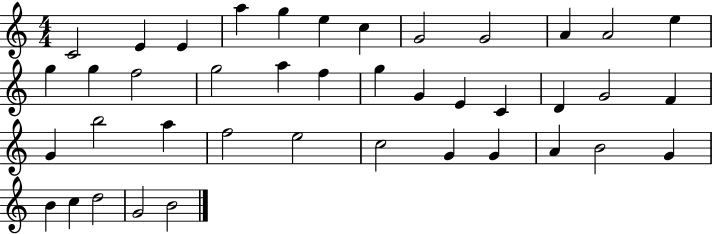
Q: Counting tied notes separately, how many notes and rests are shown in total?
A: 41